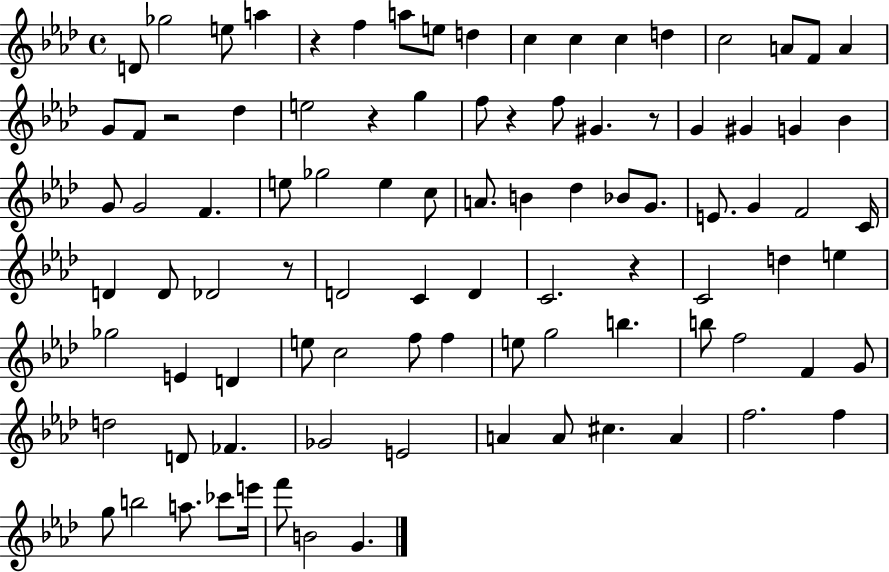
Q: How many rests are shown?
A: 7